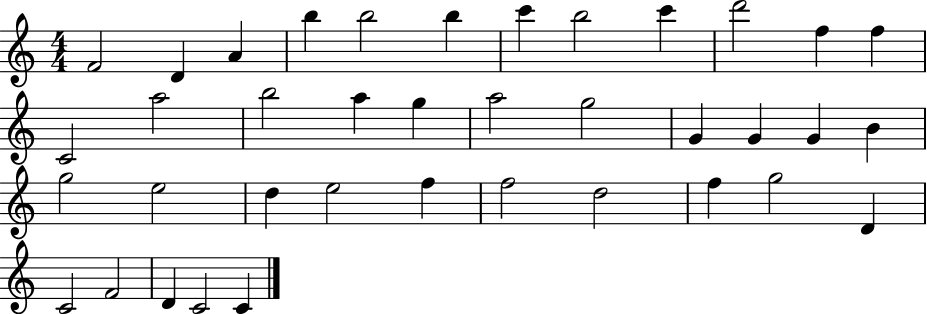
{
  \clef treble
  \numericTimeSignature
  \time 4/4
  \key c \major
  f'2 d'4 a'4 | b''4 b''2 b''4 | c'''4 b''2 c'''4 | d'''2 f''4 f''4 | \break c'2 a''2 | b''2 a''4 g''4 | a''2 g''2 | g'4 g'4 g'4 b'4 | \break g''2 e''2 | d''4 e''2 f''4 | f''2 d''2 | f''4 g''2 d'4 | \break c'2 f'2 | d'4 c'2 c'4 | \bar "|."
}